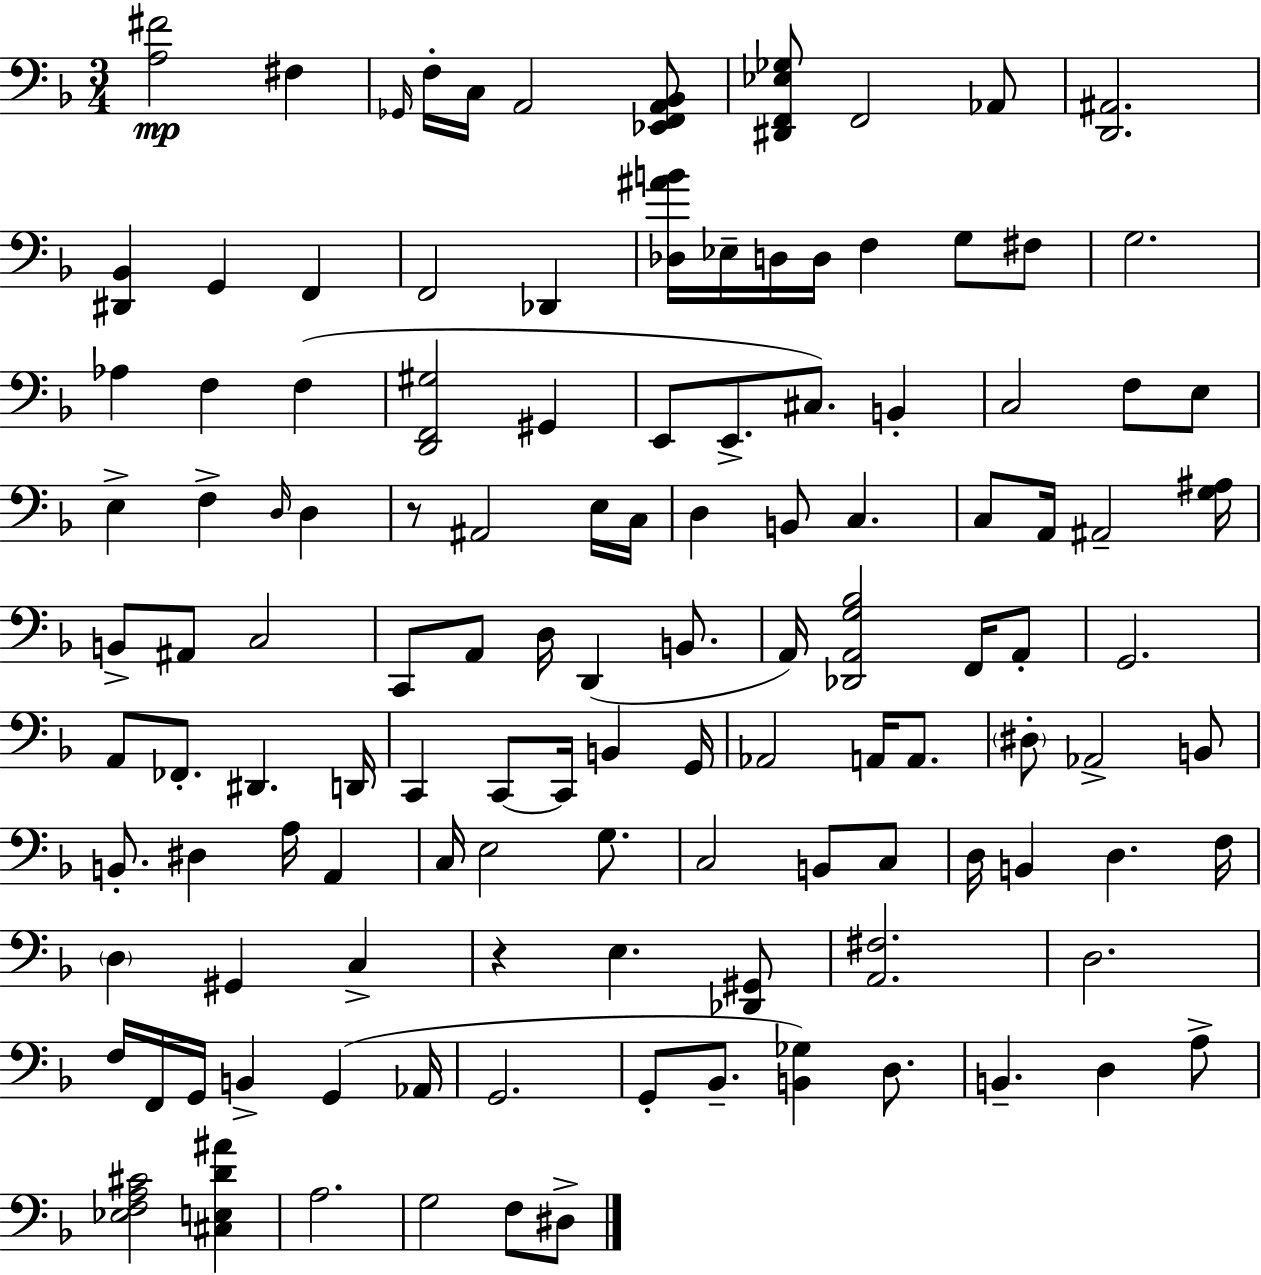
X:1
T:
M:3/4
L:1/8
K:Dm clef=bass
!mp![A,^F]4 ^F,2 | {_G,,/2} .F,/2 C,/2 A,,4 [_E,,F,,A,,B,,] | [^D,,F,,_E,_G,] F,,4 _A,, | [D,,^A,,]6 |
[^D,,B,,]2 G,,2 F,,2 | F,,4 _D,,2 | [_D,^A=B]/2 !tenuto!_E,/2 =D,/2 =D,/2 F,2 G, ^F, | G,6 |
_A,2 F,2 (F,2 | [D,,F,,^G,]4 ^G,,2 | E,, !accent!E,,3/2 ^C,3/2) .=B,,2 | C,4 F, E, |
!accent!E,2 !accent!F,2 {D,/2} D,2 | z ^A,,4 E,/2 C,/2 | D,2 =B,, C,3 | C, A,,/2 !tenuto!^A,,4 [G,^A,]/2 |
!accent!=B,, ^A,, C,4 | C,, A,, D,/2 (D,,2 =B,,3/2 | A,,/2) [_D,,A,,G,B,]4 F,,/2 .A,, | G,,6 |
A,, ._F,,3/2 ^D,,3 =D,,/2 | C,,2 C,,- C,,/2 =B,,2 G,,/2 | _A,,4 =A,,/2 =A,,3/2 | .^D, !accent!_A,,4 =B,, |
.=B,,3/2 ^D,2 A,/2 A,,2 | C,/2 E,4 G,3/2 | C,4 =B,, C, | D,/2 =B,,2 D,3 F,/2 |
D,2 ^G,,2 !accent!C,2 | z2 E,3 [_D,,^G,,] | [A,,^F,]6 | D,6 |
F,/2 F,,/2 G,,/2 !accent!=B,,2 (G,,2 _A,,/2 | G,,6 | .G,, !tenuto!B,,3/2 [=B,,_G,]2) D,3/2 | !tenuto!=B,,3 D,2 !accent!A, |
[_E,F,A,^C]4 [^C,=E,D^A]2 | A,6 | G,4 F, !accent!^D, |]